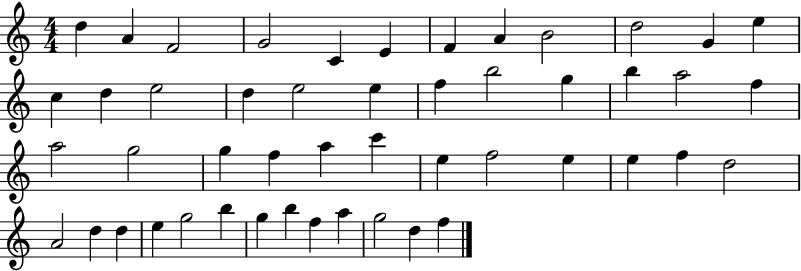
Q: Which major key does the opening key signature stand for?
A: C major